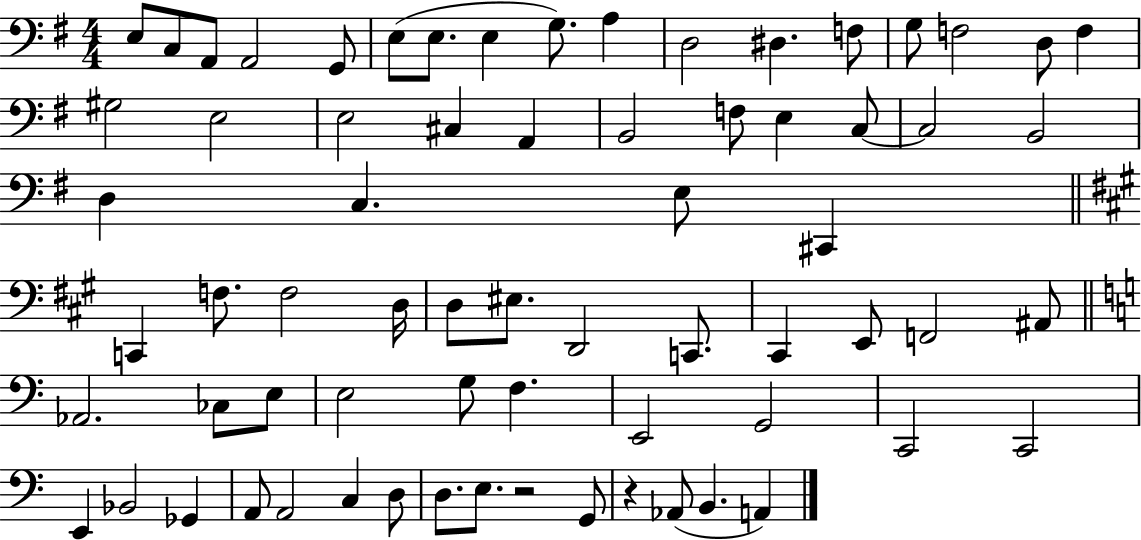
{
  \clef bass
  \numericTimeSignature
  \time 4/4
  \key g \major
  e8 c8 a,8 a,2 g,8 | e8( e8. e4 g8.) a4 | d2 dis4. f8 | g8 f2 d8 f4 | \break gis2 e2 | e2 cis4 a,4 | b,2 f8 e4 c8~ | c2 b,2 | \break d4 c4. e8 cis,4 | \bar "||" \break \key a \major c,4 f8. f2 d16 | d8 eis8. d,2 c,8. | cis,4 e,8 f,2 ais,8 | \bar "||" \break \key c \major aes,2. ces8 e8 | e2 g8 f4. | e,2 g,2 | c,2 c,2 | \break e,4 bes,2 ges,4 | a,8 a,2 c4 d8 | d8. e8. r2 g,8 | r4 aes,8( b,4. a,4) | \break \bar "|."
}